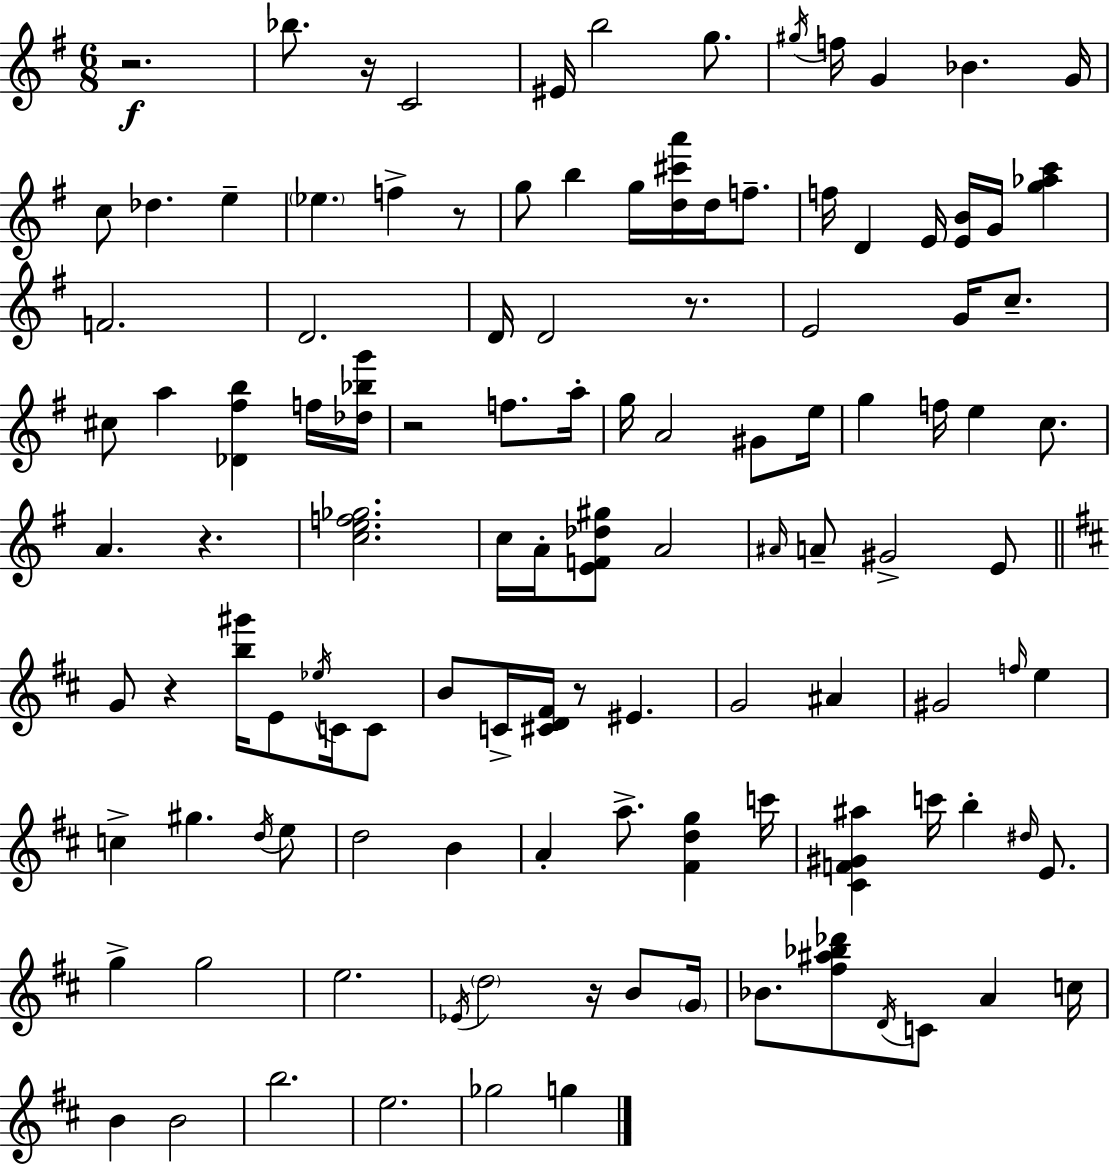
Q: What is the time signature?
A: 6/8